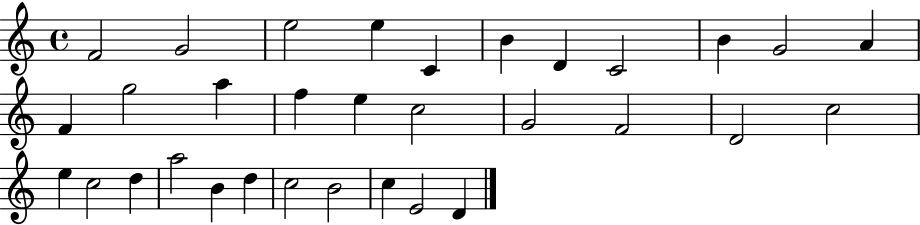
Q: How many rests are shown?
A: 0